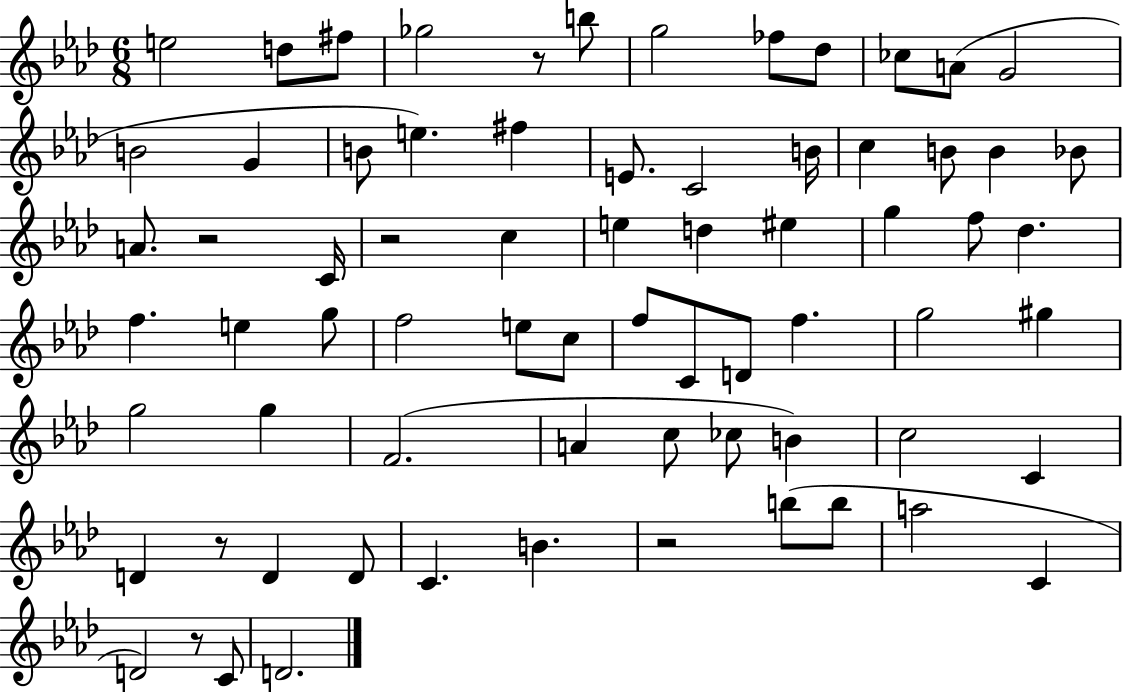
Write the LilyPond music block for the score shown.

{
  \clef treble
  \numericTimeSignature
  \time 6/8
  \key aes \major
  e''2 d''8 fis''8 | ges''2 r8 b''8 | g''2 fes''8 des''8 | ces''8 a'8( g'2 | \break b'2 g'4 | b'8 e''4.) fis''4 | e'8. c'2 b'16 | c''4 b'8 b'4 bes'8 | \break a'8. r2 c'16 | r2 c''4 | e''4 d''4 eis''4 | g''4 f''8 des''4. | \break f''4. e''4 g''8 | f''2 e''8 c''8 | f''8 c'8 d'8 f''4. | g''2 gis''4 | \break g''2 g''4 | f'2.( | a'4 c''8 ces''8 b'4) | c''2 c'4 | \break d'4 r8 d'4 d'8 | c'4. b'4. | r2 b''8( b''8 | a''2 c'4 | \break d'2) r8 c'8 | d'2. | \bar "|."
}